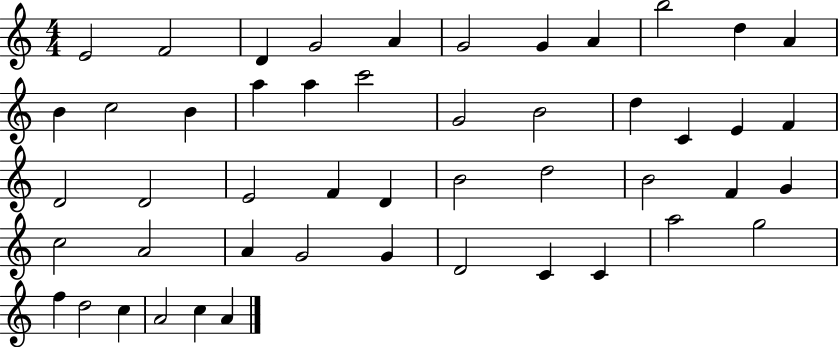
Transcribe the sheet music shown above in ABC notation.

X:1
T:
M:4/4
L:1/8
K:C
E4 F4 | D2 G4 A2 | G4 G2 A2 | b4 d2 A2 |
B2 c4 B2 | a2 a2 c'4 | G4 B4 | d2 C2 E2 F2 |
D4 D4 | E4 F2 D2 | B4 d4 | B4 F2 G2 |
c4 A4 | A2 G4 G2 | D4 C2 C2 | a4 g4 |
f2 d4 c2 | A4 c2 A2 |]